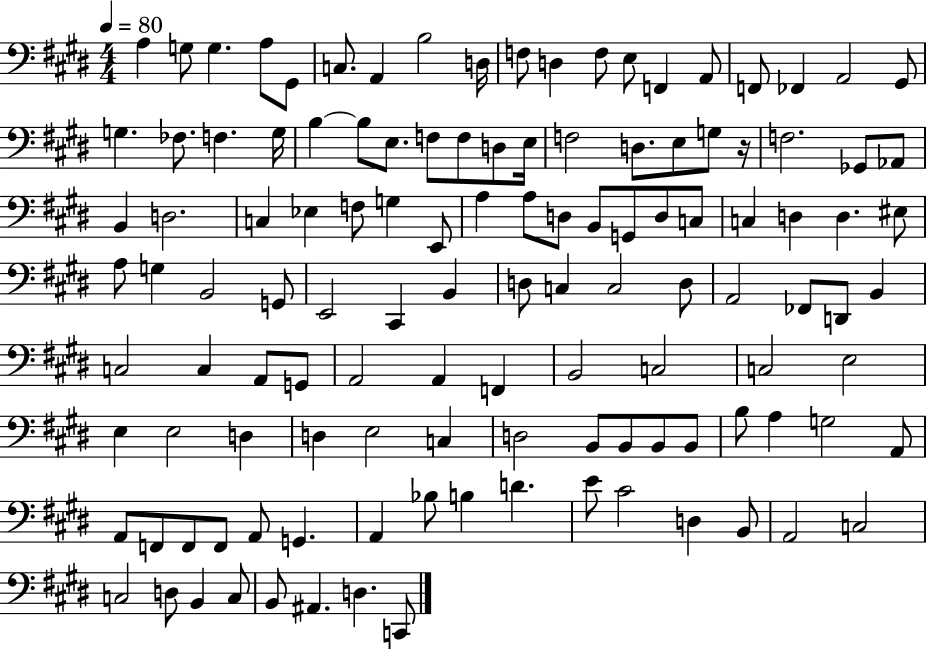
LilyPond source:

{
  \clef bass
  \numericTimeSignature
  \time 4/4
  \key e \major
  \tempo 4 = 80
  a4 g8 g4. a8 gis,8 | c8. a,4 b2 d16 | f8 d4 f8 e8 f,4 a,8 | f,8 fes,4 a,2 gis,8 | \break g4. fes8. f4. g16 | b4~ b8 e8. f8 f8 d8 e16 | f2 d8. e8 g8 r16 | f2. ges,8 aes,8 | \break b,4 d2. | c4 ees4 f8 g4 e,8 | a4 a8 d8 b,8 g,8 d8 c8 | c4 d4 d4. eis8 | \break a8 g4 b,2 g,8 | e,2 cis,4 b,4 | d8 c4 c2 d8 | a,2 fes,8 d,8 b,4 | \break c2 c4 a,8 g,8 | a,2 a,4 f,4 | b,2 c2 | c2 e2 | \break e4 e2 d4 | d4 e2 c4 | d2 b,8 b,8 b,8 b,8 | b8 a4 g2 a,8 | \break a,8 f,8 f,8 f,8 a,8 g,4. | a,4 bes8 b4 d'4. | e'8 cis'2 d4 b,8 | a,2 c2 | \break c2 d8 b,4 c8 | b,8 ais,4. d4. c,8 | \bar "|."
}